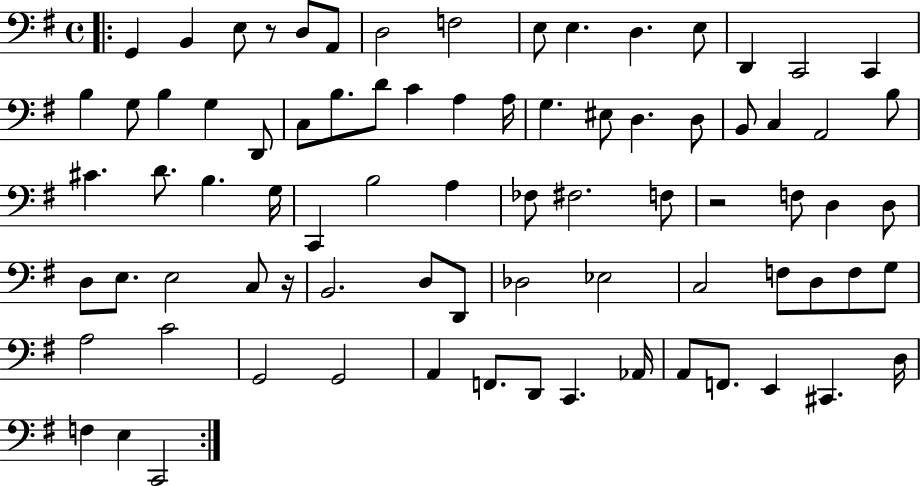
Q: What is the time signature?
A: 4/4